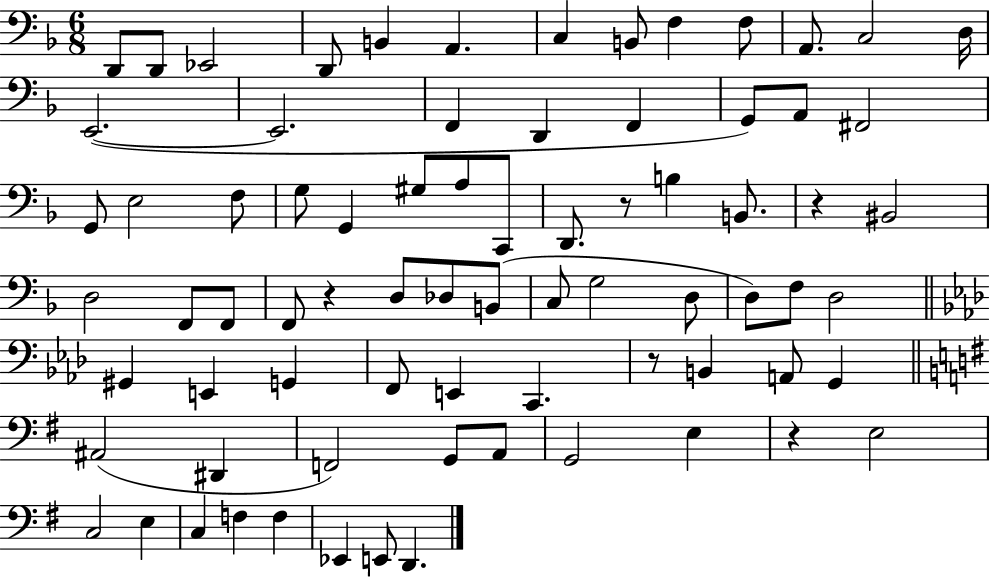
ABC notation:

X:1
T:
M:6/8
L:1/8
K:F clef=bass
D,, D,, _E,,4 | D,, =B,,2 A,,3 | C,2 =B,, F,2 F, | A,,3/2 C,4 D,/2 |
(E,,6- | E,,6 | F,,2 D,,2 F,,2 | G,,) A,, ^F,,4 |
G,, E,4 F, | G, G,,2 ^G, A, C,, | D,,3/2 z =B,2 =B,,3/2 | z2 ^B,,4 |
D,4 F,, F,, | F,, z2 D, _D, (=B,, | C, G,4 D, | D,) F, D,4 ||
K:Ab clef=bass
^G,,2 =E,,2 =G,,2 | F,, =E,,2 C,,3 | z =B,,2 =A,, G,,2 ||
K:Em clef=bass
(^A,,4 ^D,,2 | =F,,4) G,, A,, | G,,4 E,2 | z2 E,4 |
C,4 E,2 | C,2 =F,2 =F,2 | _E,,2 =E,, D,,3 |]